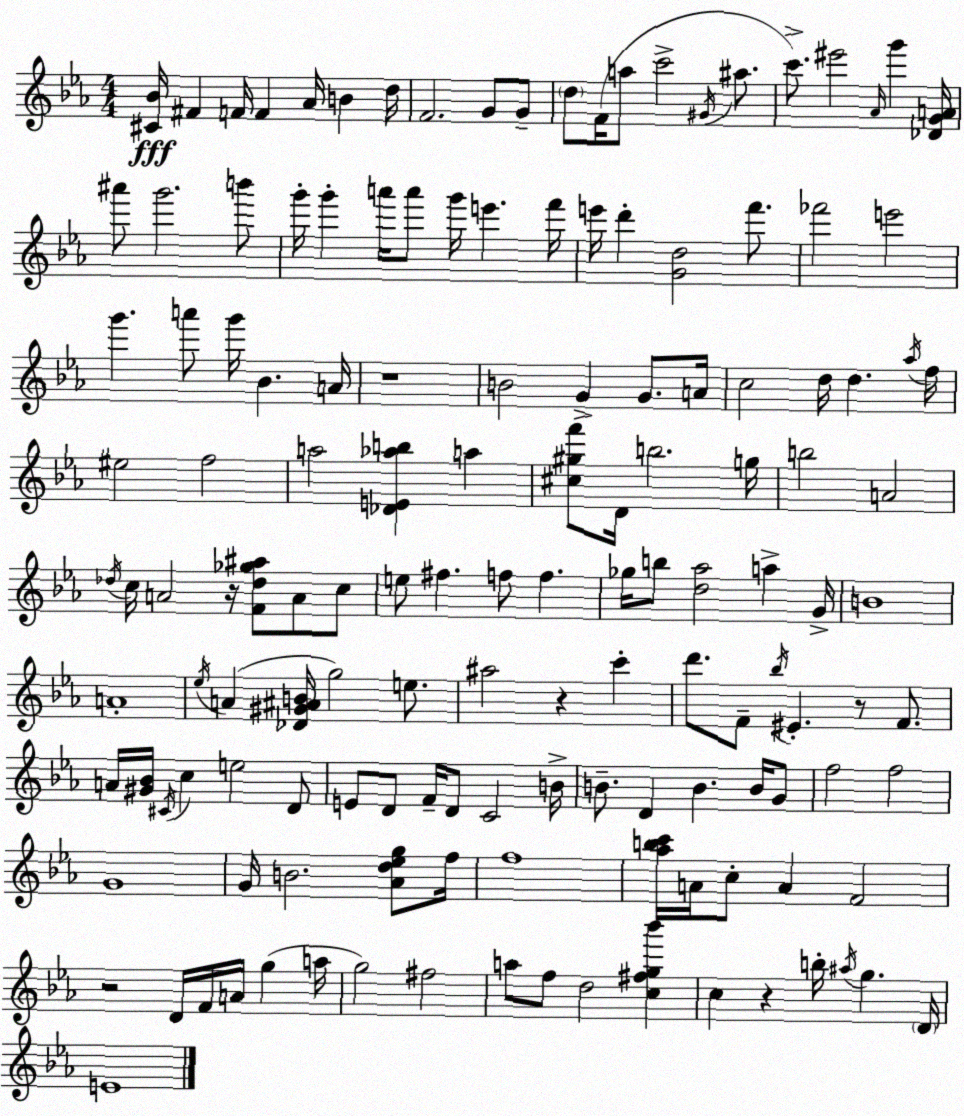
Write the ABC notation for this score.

X:1
T:
M:4/4
L:1/8
K:Eb
!fff![^CB]/2 ^F2 =F/2 =F2 A/2 =B2 d/2 | F6 G !tenuto!G | d (F/2 =a !accent!c'4 {/^G/2} ^a3/2 | !accent!c'3/2) ^e'4 {A/2} g'2 [_DG=A]/2 |
^a' g'6 =b' | .g'/2 .g'2 =a'/2 =a' g'/2 =e'3 f'/2 | =e'/2 .d'2 [Gd]4 f'3/2 | _f'4 =e'4 |
g'3 =a' g'/2 B3 =A/2 | z8 | =B4 !accent!G2 G3/2 =A/2 | c4 d/2 d3 {/a/2} f/2 |
^e4 f4 | =a4 [_D=E_a=b]2 =a2 | [^c^gf'] D/2 =b6 =g/2 | =b4 =A4 |
{/_d/2} c/2 =A4 z/2 [F_d_g^a] =A c | =e ^f3 =f =f3 | _g/2 =b [da]4 !accent!=a2 !accent!=G/2 | =B8 |
.=A8 | {/e/2} (=A2 [_D^G^A=B]/2 =g4) =e3/2 | ^a4 z2 .c'2 | d'3/2 !tenuto!F {/b/2} .^E3 z F3/2 |
=A/2 [^GB]/2 {/^C/2} =c2 =e4 D | =E D !tenuto!F/2 D C4 !accent!=B/2 | !tenuto!=B3/2 D2 =B3 =B/2 G | f4 f4 |
G8 | G/2 =B6 [Adeg] f/2 | f8 | [a=bc']/2 =A/2 .c =A2 F4 |
z4 D/2 F/2 =A/2 (g2 =a/2 | g4) ^f4 | =a f d4 [c^fgb']2 | c2 z2 .=b/2 {/^a/2} g3 D/2 |
=E8 |]